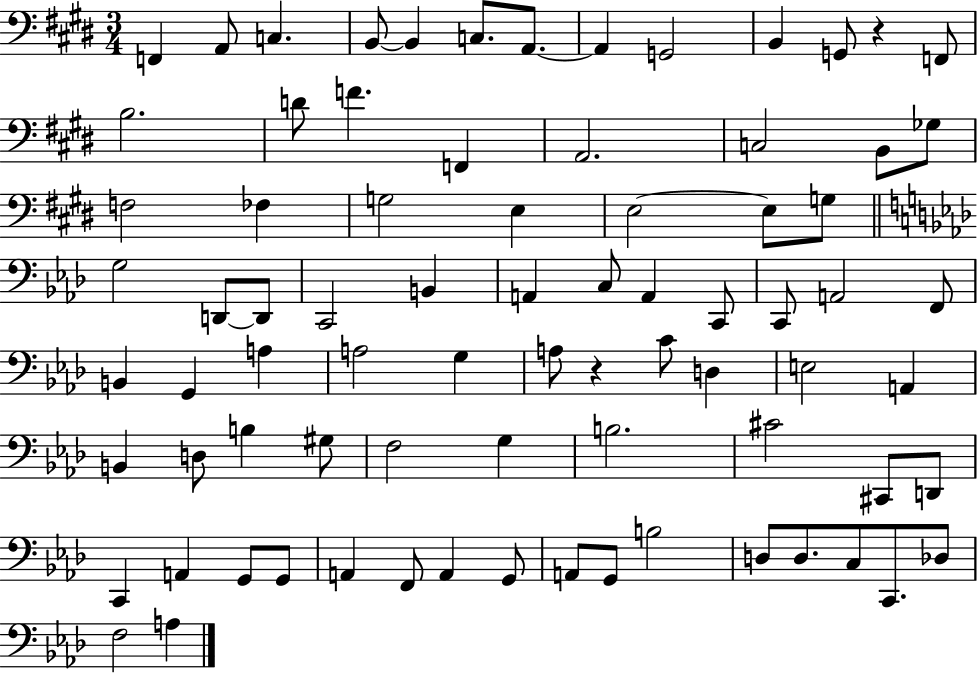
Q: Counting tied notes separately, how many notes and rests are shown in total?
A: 79